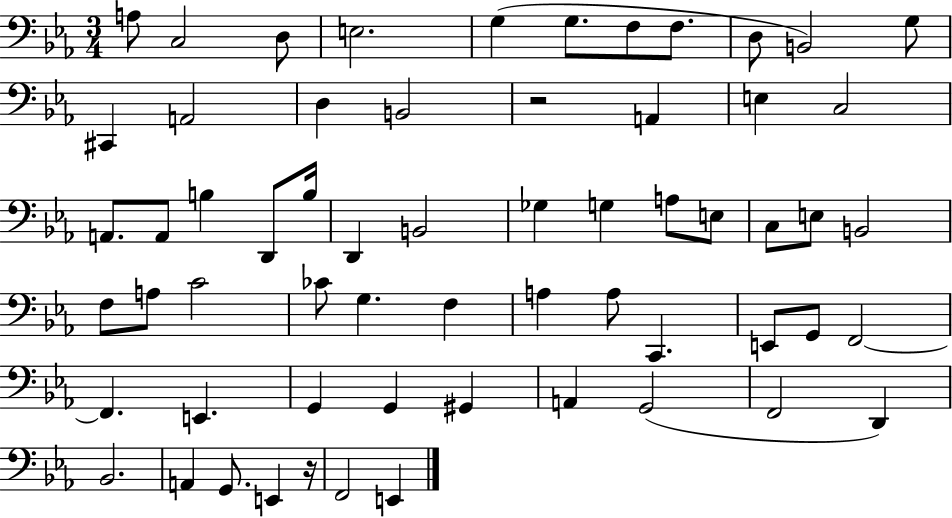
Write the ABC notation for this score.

X:1
T:
M:3/4
L:1/8
K:Eb clef=bass
=A, C,4 D, | =E,6 | (G,2 G,3/2 F, F,3/2 | D, =B,,4) G, |
^C,,2 =A,,4 | D,2 =B,,4 | z4 =A,,2 | =E,2 C,4 |
=A,,3/2 =A,, =B,2 D,, =B,/2 | D,,2 =B,,4 | _G,2 =G,2 =A, =E, | C, =E, =B,,4 |
F, =A, C4 | _C G,3 F,2 | =A,2 =A, C,,3 | =E,, G,, F,,4- |
F,,3 =E,,3 | G,,2 G,,2 ^G,,2 | =A,,2 (G,,4 | F,,4 D,,2) |
B,,6 | =A,,2 G,,3/2 =E,,2 z/2 | F,,4 =E,,2 |]